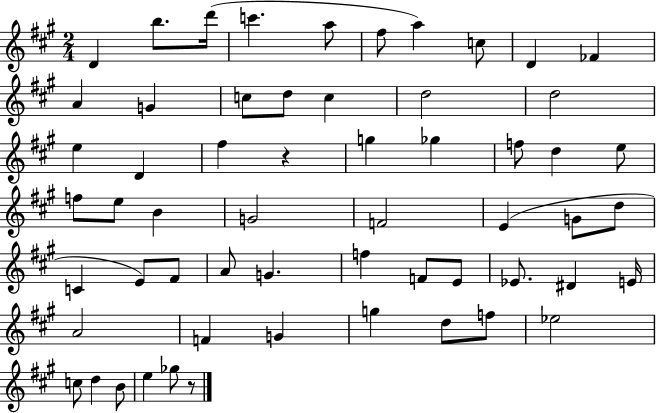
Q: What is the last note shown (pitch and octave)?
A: Gb5